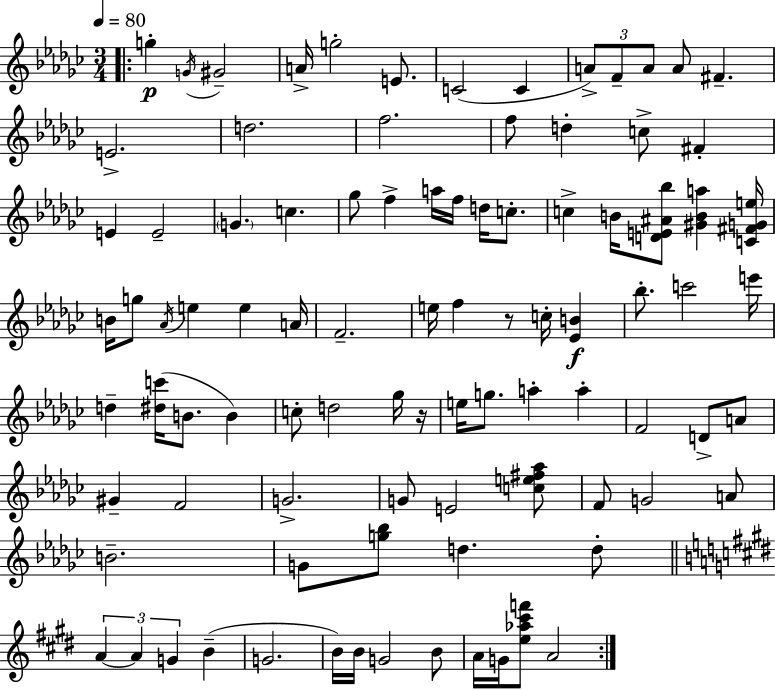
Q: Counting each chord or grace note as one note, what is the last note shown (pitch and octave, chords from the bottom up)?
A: A4